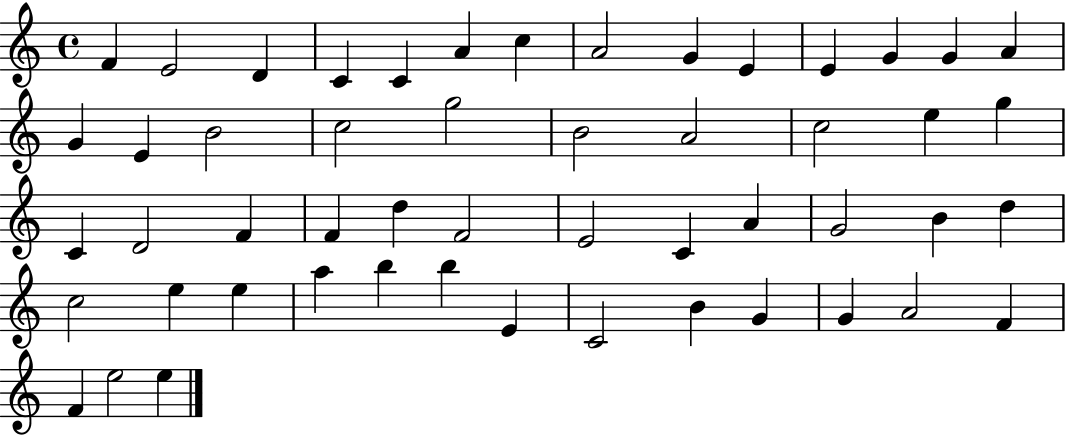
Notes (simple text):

F4/q E4/h D4/q C4/q C4/q A4/q C5/q A4/h G4/q E4/q E4/q G4/q G4/q A4/q G4/q E4/q B4/h C5/h G5/h B4/h A4/h C5/h E5/q G5/q C4/q D4/h F4/q F4/q D5/q F4/h E4/h C4/q A4/q G4/h B4/q D5/q C5/h E5/q E5/q A5/q B5/q B5/q E4/q C4/h B4/q G4/q G4/q A4/h F4/q F4/q E5/h E5/q